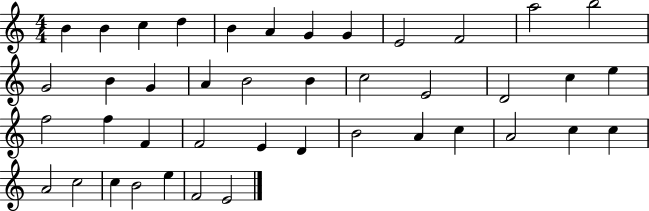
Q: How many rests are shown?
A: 0